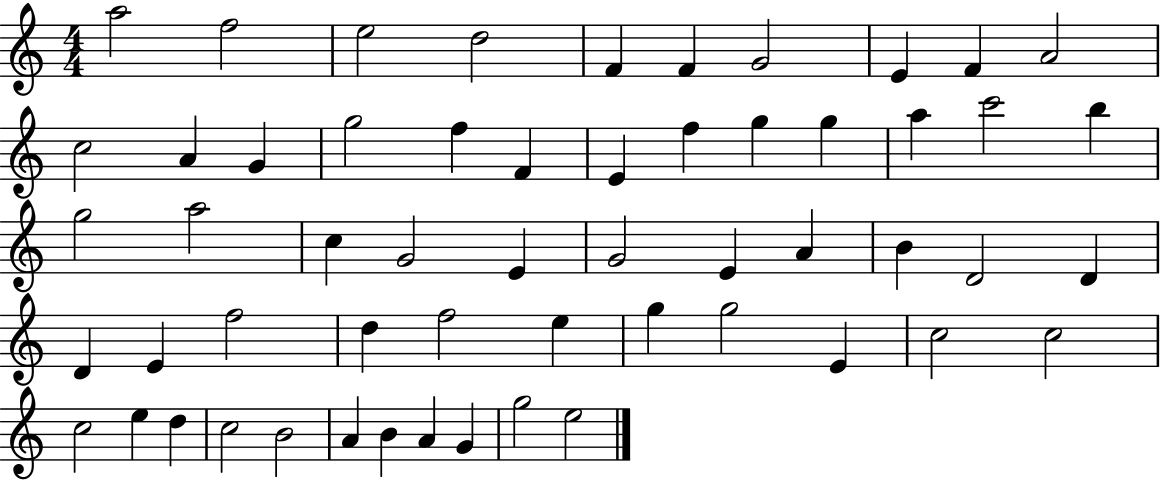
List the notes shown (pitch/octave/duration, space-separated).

A5/h F5/h E5/h D5/h F4/q F4/q G4/h E4/q F4/q A4/h C5/h A4/q G4/q G5/h F5/q F4/q E4/q F5/q G5/q G5/q A5/q C6/h B5/q G5/h A5/h C5/q G4/h E4/q G4/h E4/q A4/q B4/q D4/h D4/q D4/q E4/q F5/h D5/q F5/h E5/q G5/q G5/h E4/q C5/h C5/h C5/h E5/q D5/q C5/h B4/h A4/q B4/q A4/q G4/q G5/h E5/h